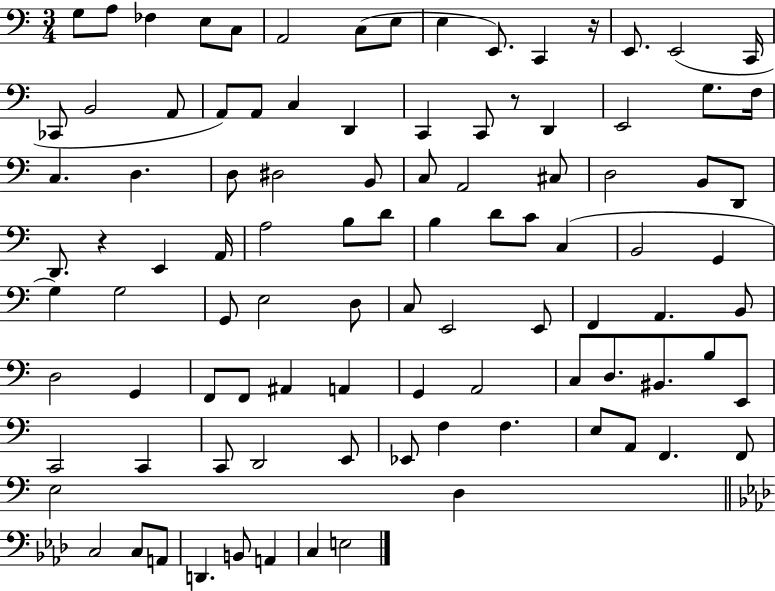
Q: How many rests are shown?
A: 3